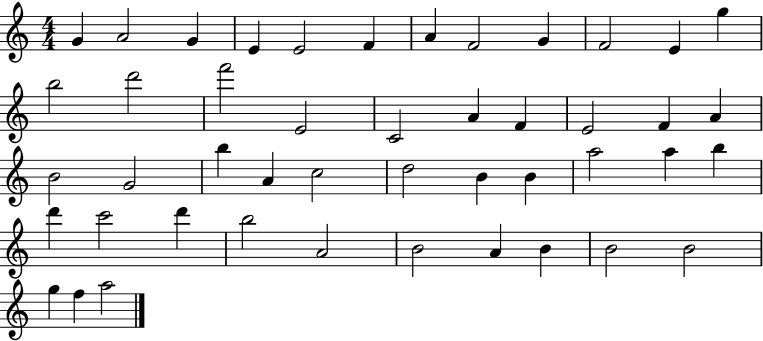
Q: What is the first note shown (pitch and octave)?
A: G4